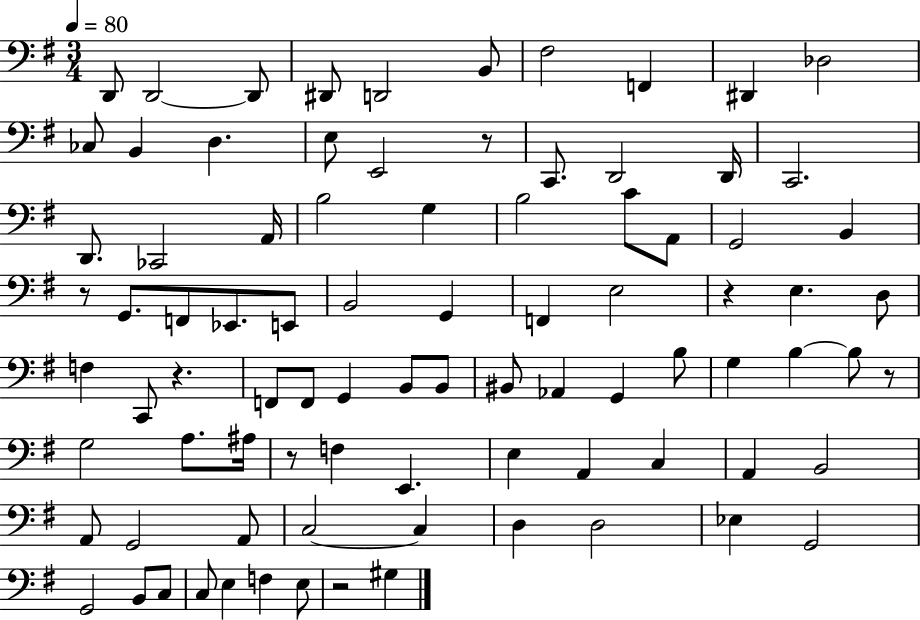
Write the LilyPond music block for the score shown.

{
  \clef bass
  \numericTimeSignature
  \time 3/4
  \key g \major
  \tempo 4 = 80
  d,8 d,2~ d,8 | dis,8 d,2 b,8 | fis2 f,4 | dis,4 des2 | \break ces8 b,4 d4. | e8 e,2 r8 | c,8. d,2 d,16 | c,2. | \break d,8. ces,2 a,16 | b2 g4 | b2 c'8 a,8 | g,2 b,4 | \break r8 g,8. f,8 ees,8. e,8 | b,2 g,4 | f,4 e2 | r4 e4. d8 | \break f4 c,8 r4. | f,8 f,8 g,4 b,8 b,8 | bis,8 aes,4 g,4 b8 | g4 b4~ b8 r8 | \break g2 a8. ais16 | r8 f4 e,4. | e4 a,4 c4 | a,4 b,2 | \break a,8 g,2 a,8 | c2~ c4 | d4 d2 | ees4 g,2 | \break g,2 b,8 c8 | c8 e4 f4 e8 | r2 gis4 | \bar "|."
}